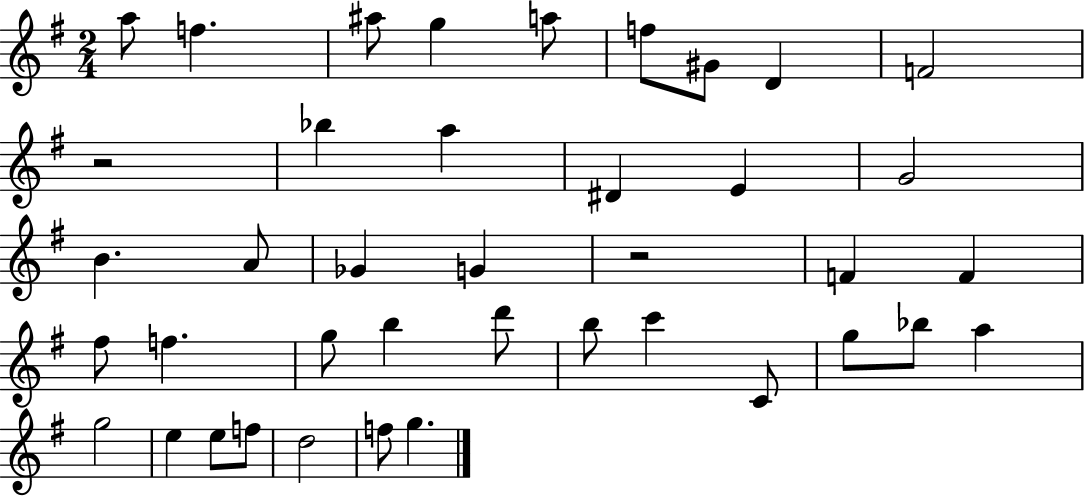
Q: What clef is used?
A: treble